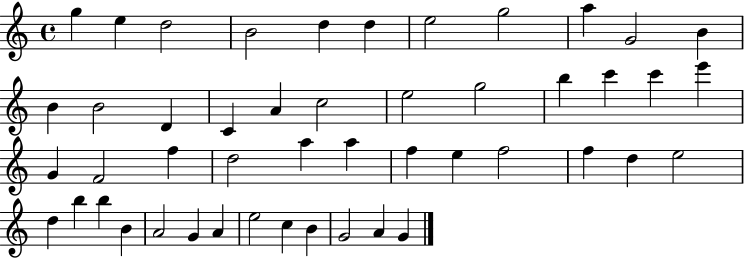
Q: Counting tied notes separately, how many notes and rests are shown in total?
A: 48